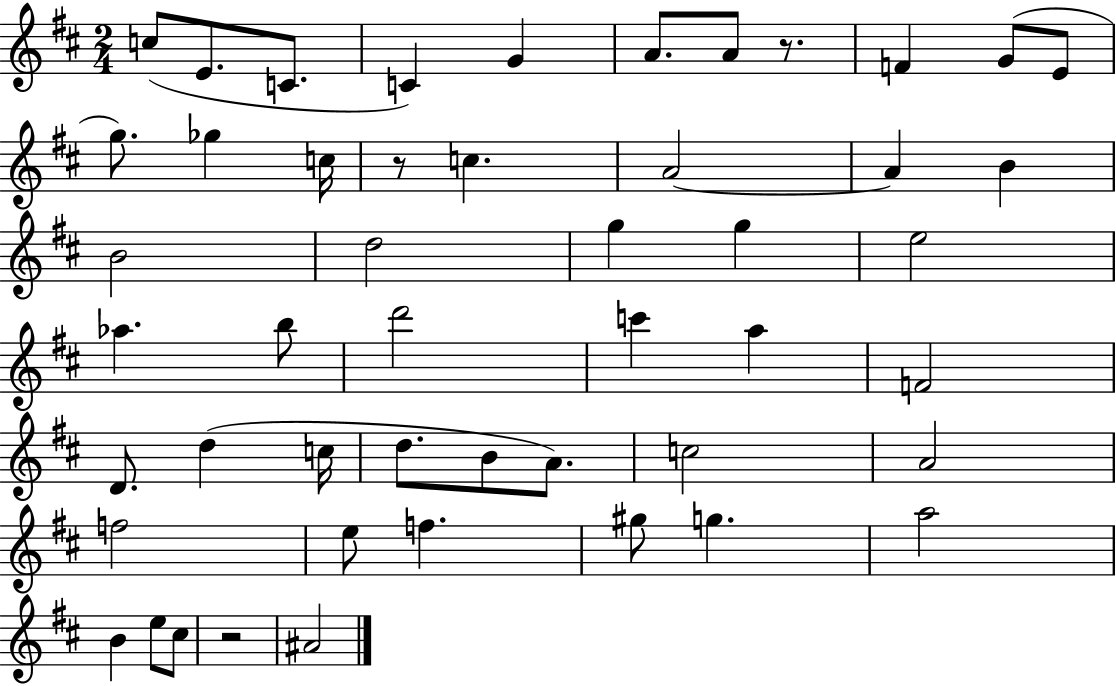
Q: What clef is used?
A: treble